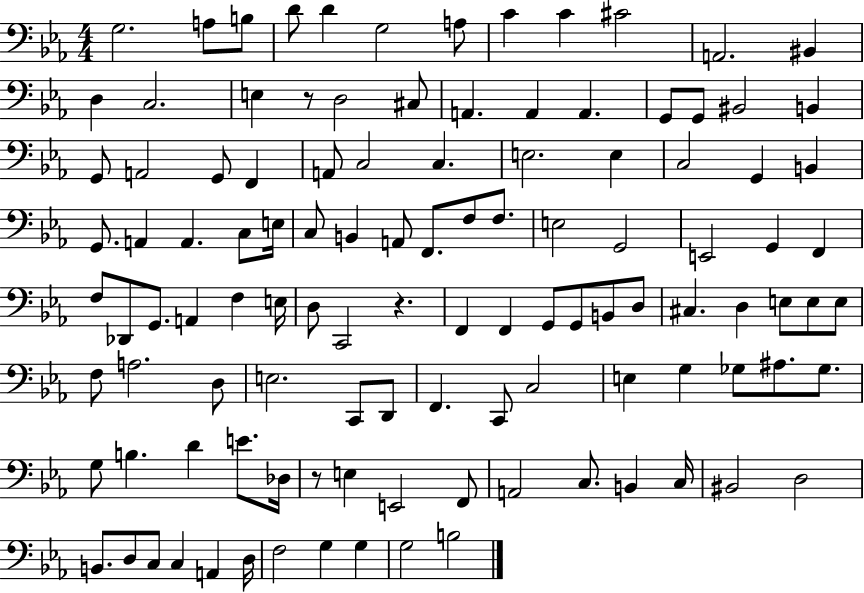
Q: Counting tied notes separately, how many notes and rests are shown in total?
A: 113